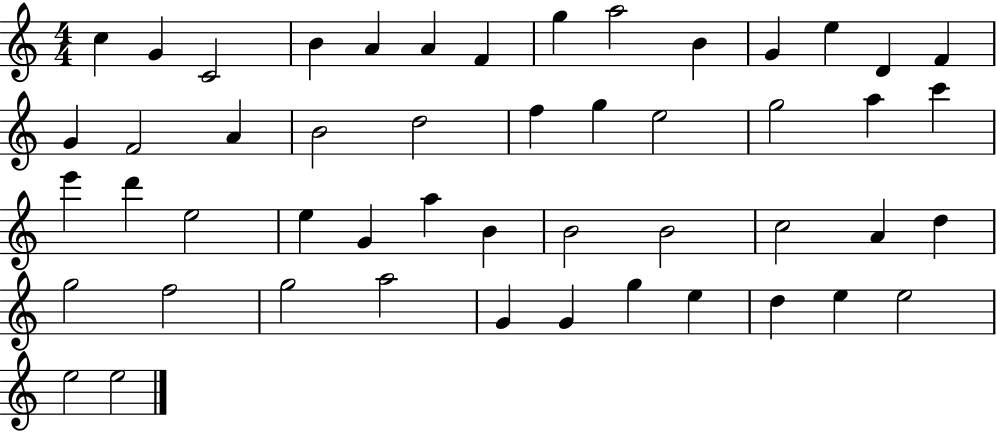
C5/q G4/q C4/h B4/q A4/q A4/q F4/q G5/q A5/h B4/q G4/q E5/q D4/q F4/q G4/q F4/h A4/q B4/h D5/h F5/q G5/q E5/h G5/h A5/q C6/q E6/q D6/q E5/h E5/q G4/q A5/q B4/q B4/h B4/h C5/h A4/q D5/q G5/h F5/h G5/h A5/h G4/q G4/q G5/q E5/q D5/q E5/q E5/h E5/h E5/h